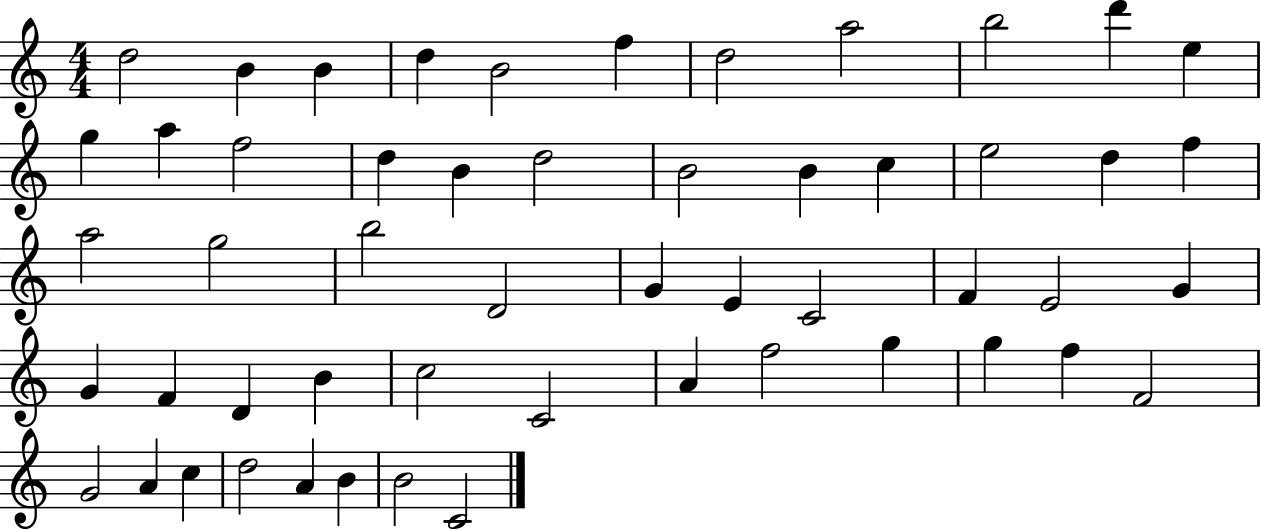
D5/h B4/q B4/q D5/q B4/h F5/q D5/h A5/h B5/h D6/q E5/q G5/q A5/q F5/h D5/q B4/q D5/h B4/h B4/q C5/q E5/h D5/q F5/q A5/h G5/h B5/h D4/h G4/q E4/q C4/h F4/q E4/h G4/q G4/q F4/q D4/q B4/q C5/h C4/h A4/q F5/h G5/q G5/q F5/q F4/h G4/h A4/q C5/q D5/h A4/q B4/q B4/h C4/h